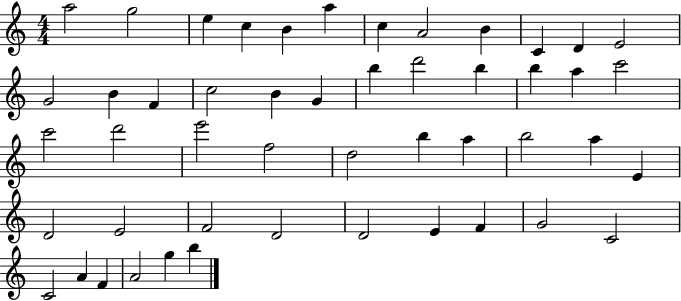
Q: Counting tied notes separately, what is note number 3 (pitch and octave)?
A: E5